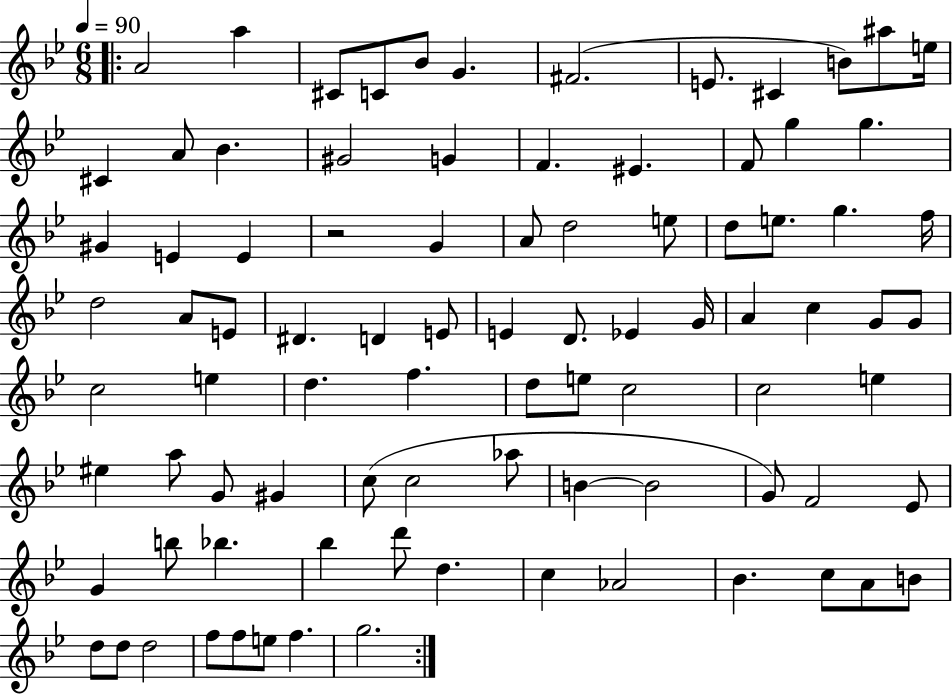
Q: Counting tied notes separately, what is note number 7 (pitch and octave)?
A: F#4